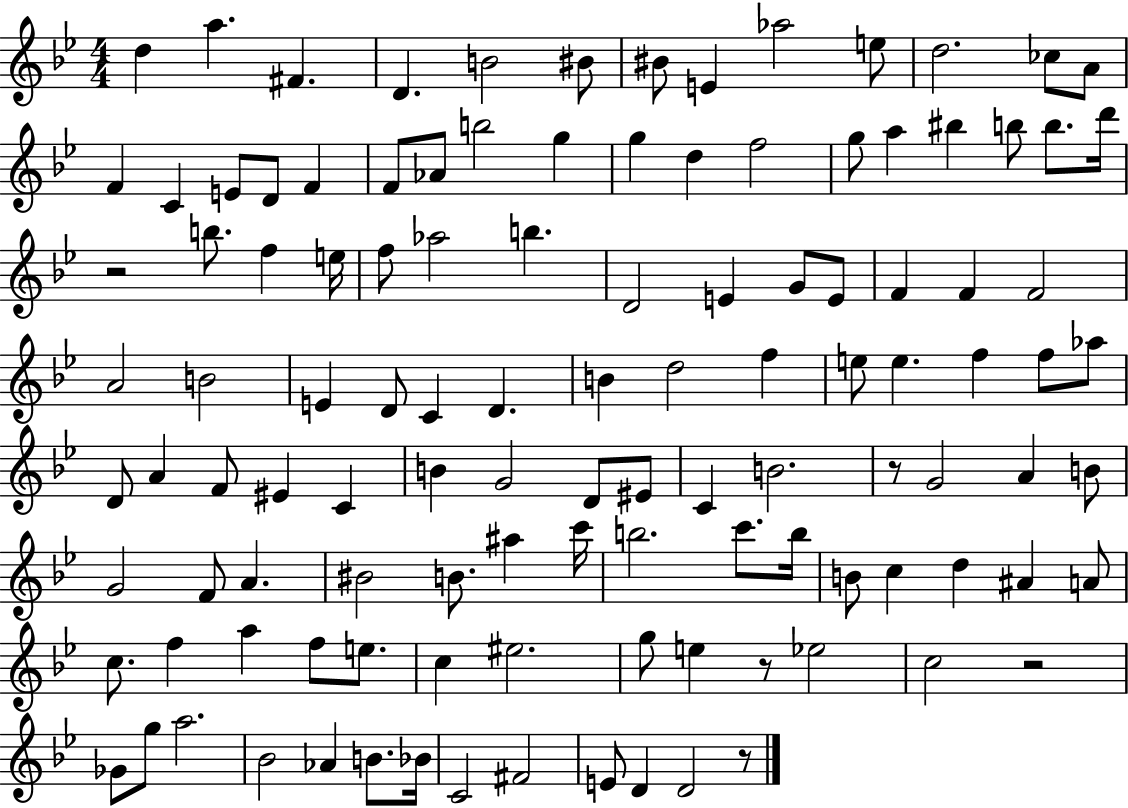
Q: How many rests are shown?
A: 5